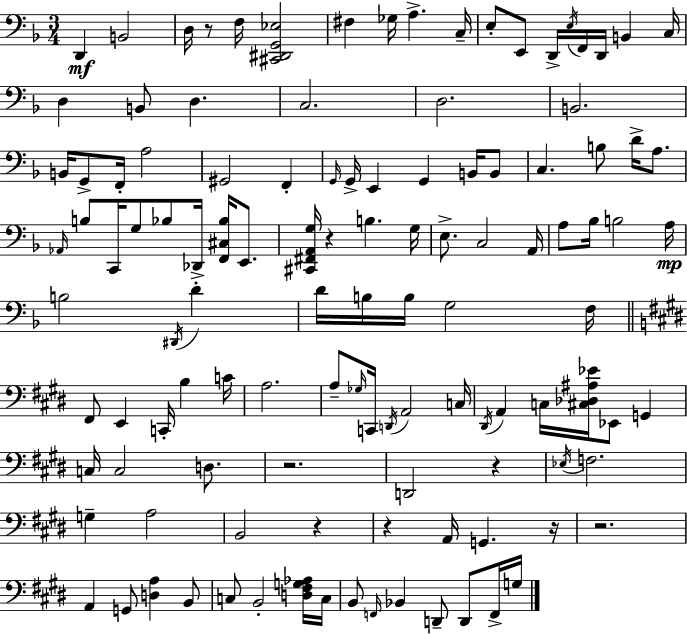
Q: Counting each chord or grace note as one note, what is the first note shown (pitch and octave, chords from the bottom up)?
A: D2